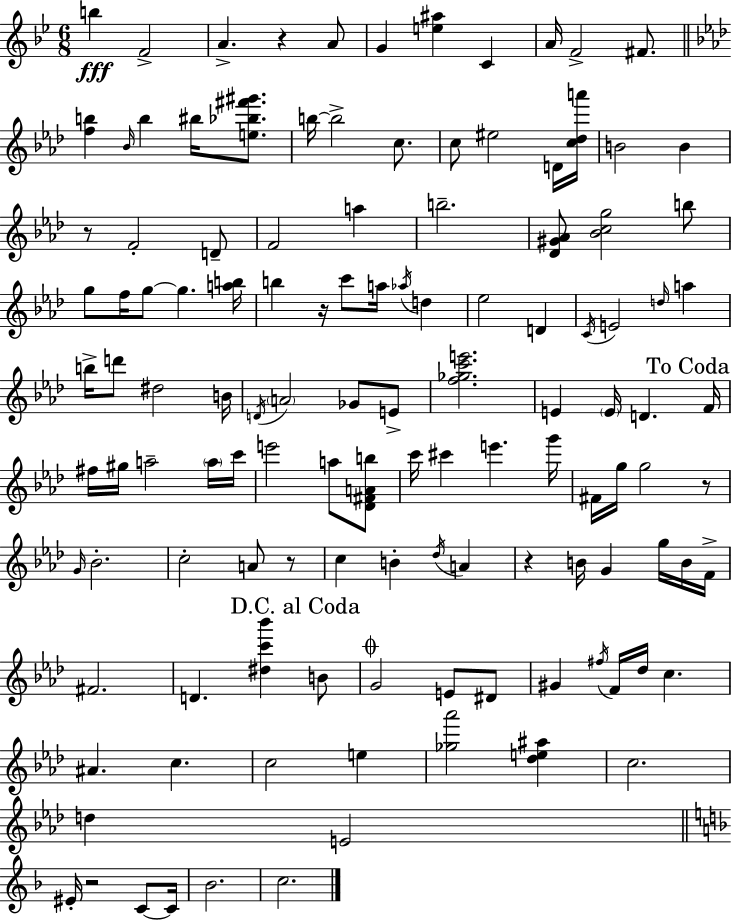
B5/q F4/h A4/q. R/q A4/e G4/q [E5,A#5]/q C4/q A4/s F4/h F#4/e. [F5,B5]/q {Bb4/s} B5/q B#5/s [E5,Bb5,F#6,G#6]/e. B5/s B5/h C5/e. C5/e E#5/h D4/s [C5,Db5,A6]/s B4/h B4/q R/e F4/h D4/e F4/h A5/q B5/h. [Db4,G#4,Ab4]/e [Bb4,C5,G5]/h B5/e G5/e F5/s G5/e G5/q. [A5,B5]/s B5/q R/s C6/e A5/s {Ab5/s} D5/q Eb5/h D4/q {C4/s} E4/h {D5/s} A5/q B5/s D6/e D#5/h B4/s {D4/s} A4/h Gb4/e E4/e [F5,Gb5,C6,E6]/h. E4/q E4/s D4/q. F4/s F#5/s G#5/s A5/h A5/s C6/s E6/h A5/e [Db4,F#4,A4,B5]/e C6/s C#6/q E6/q. G6/s F#4/s G5/s G5/h R/e {G4/s} Bb4/h. C5/h A4/e R/e C5/q B4/q {Db5/s} A4/q R/q B4/s G4/q G5/s B4/s F4/s F#4/h. D4/q. [D#5,C6,Bb6]/q B4/e G4/h E4/e D#4/e G#4/q {F#5/s} F4/s Db5/s C5/q. A#4/q. C5/q. C5/h E5/q [Gb5,Ab6]/h [Db5,E5,A#5]/q C5/h. D5/q E4/h E#4/s R/h C4/e C4/s Bb4/h. C5/h.